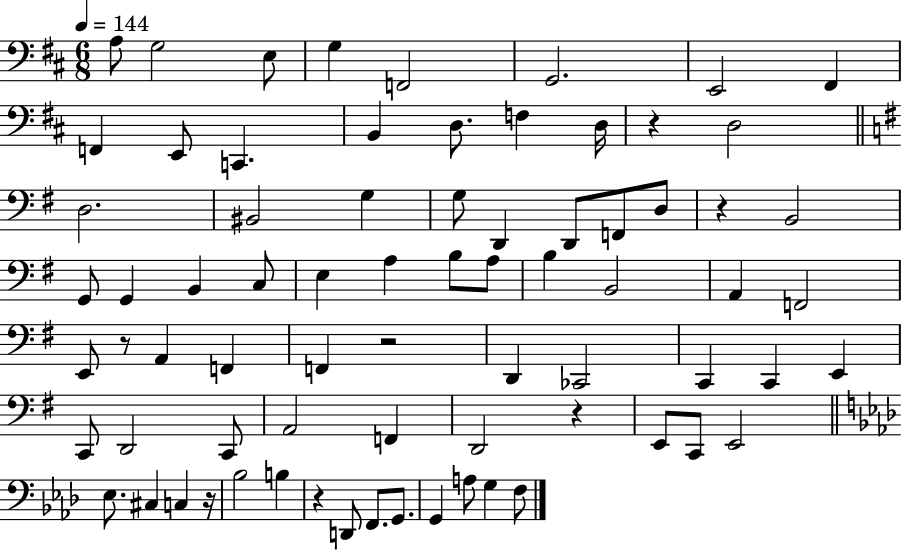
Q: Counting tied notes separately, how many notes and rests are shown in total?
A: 74